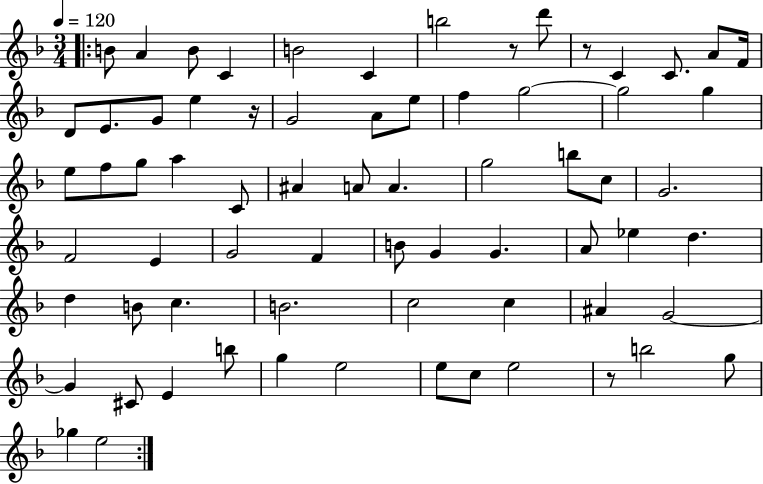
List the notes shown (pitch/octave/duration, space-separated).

B4/e A4/q B4/e C4/q B4/h C4/q B5/h R/e D6/e R/e C4/q C4/e. A4/e F4/s D4/e E4/e. G4/e E5/q R/s G4/h A4/e E5/e F5/q G5/h G5/h G5/q E5/e F5/e G5/e A5/q C4/e A#4/q A4/e A4/q. G5/h B5/e C5/e G4/h. F4/h E4/q G4/h F4/q B4/e G4/q G4/q. A4/e Eb5/q D5/q. D5/q B4/e C5/q. B4/h. C5/h C5/q A#4/q G4/h G4/q C#4/e E4/q B5/e G5/q E5/h E5/e C5/e E5/h R/e B5/h G5/e Gb5/q E5/h